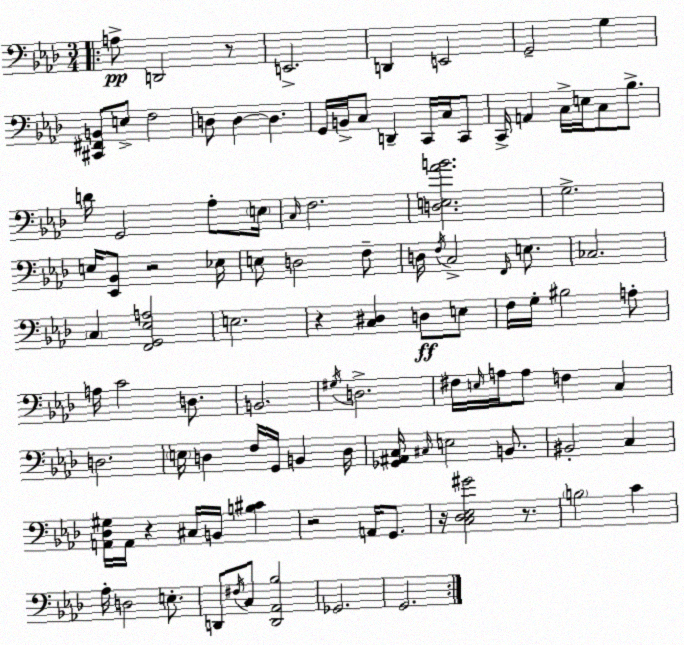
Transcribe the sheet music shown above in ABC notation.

X:1
T:
M:3/4
L:1/8
K:Ab clef=bass
|: !pp!!accent!=A, =D,,4 z | !accent!=E,,6 | =D,,2 =E,,4 | !tenuto!G,,4 G,2 |
[^C,,^F,,=B,,] !accent!=E, =F,4 | =D, =D,2- =D,3 | G,,/2 !accent!=B,,/2 C, !tenuto!=D,,2 C,,/2 C,/2 C,, | !accent!C,,/2 =A,,2 !accent!C,/2 =E,/2 C, !accent!B,3/2 |
=D/2 G,,4 .A, =E,/2 | {C,/2} F,6 | [=D,=E,A=B]6 | !accent!G,6 |
=E,/2 [_E,,B,,] z4 _E,/2 | =E, =D,4 !tenuto!F, | =D,/2 {/F,/2} !accent!C,4 {F,,/2} =E,3/2 | _C,6 |
C,2 [F,,G,,E,=A,]4 | =E,6 | z2 [C,^D,]2 !ff!=D, =E, | F,/2 .G,/2 ^B,4 .=A, |
=A,/2 C4 =D,3/2 | =B,,6 | {/^G,/2} !accent!=D,6 | ^F,/2 {=E,/2} =A,/2 =A, =F,2 C,2 |
=D,6 | =E,/2 =D,2 F,/2 G,,/2 =B,,2 =D,/2 | [_G,,^A,,C,]/2 {^C,/2} =E,4 =B,,3/2 | .^B,,4 C,2 |
[=A,,D,^G,]/2 =A,,/2 z2 ^C,/2 =B,,/2 [=B,^C]2 | z4 =A,,/2 G,,3/2 | z/2 [C,D,E,^G]4 z3/2 | =B,4 C2 |
.A,/2 =D,4 .=E,3/2 | =D,, {/^F,/2} C, [=D,,A,,B,]4 | _G,,6 | G,,6 :|